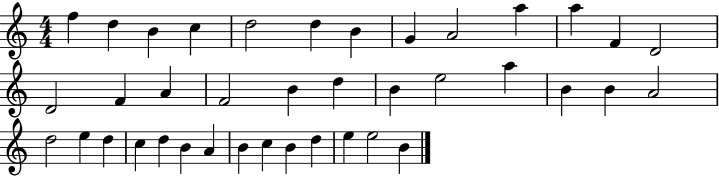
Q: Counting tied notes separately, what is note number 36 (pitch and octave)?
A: D5